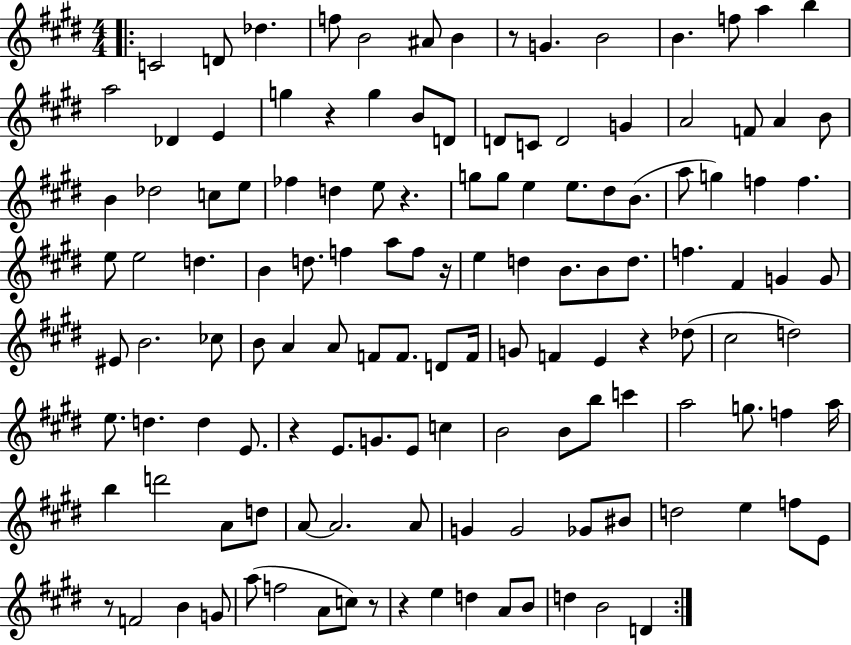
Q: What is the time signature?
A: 4/4